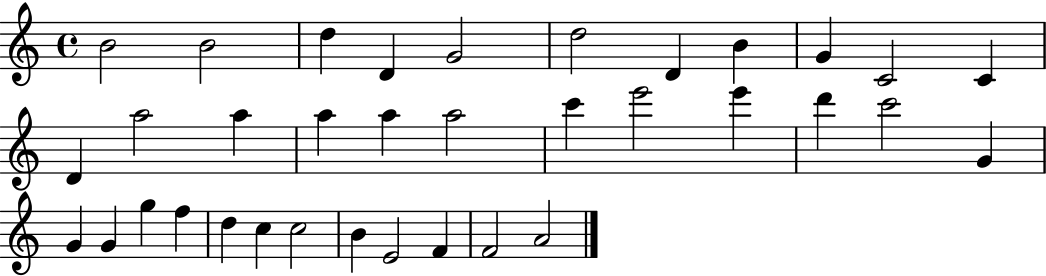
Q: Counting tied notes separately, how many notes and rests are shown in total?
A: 35